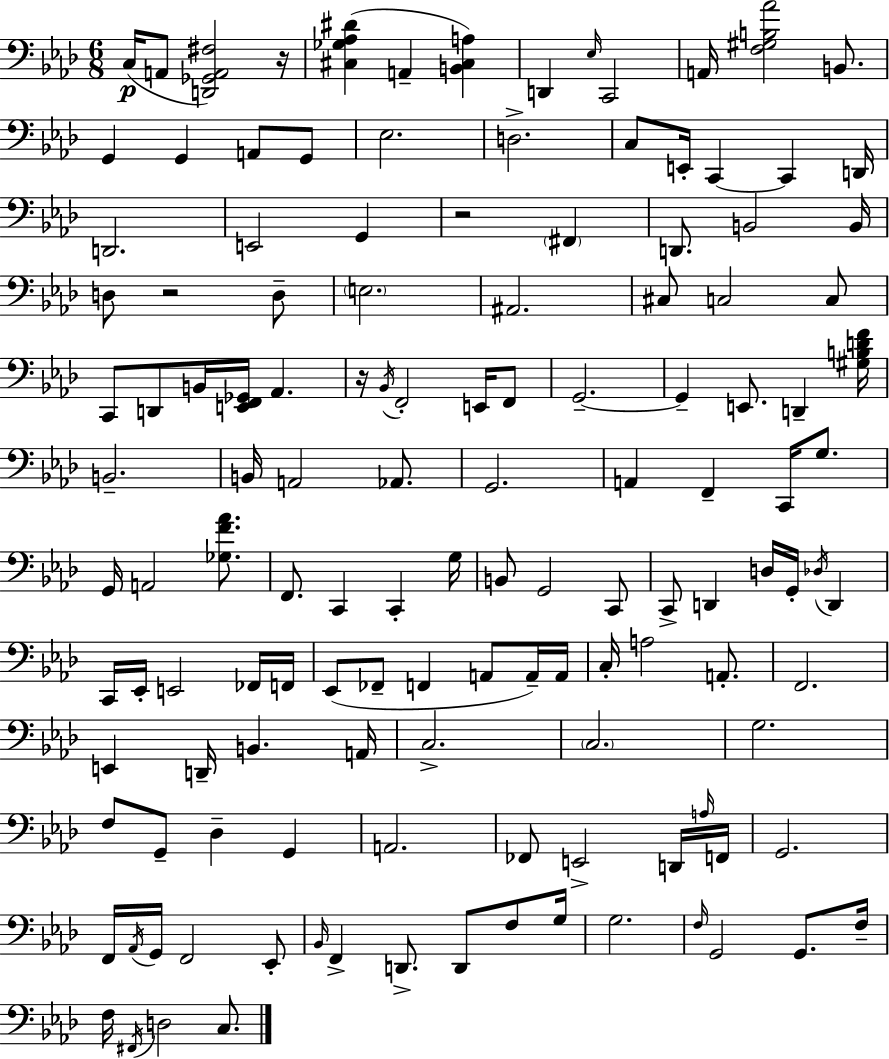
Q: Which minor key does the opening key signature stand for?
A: F minor